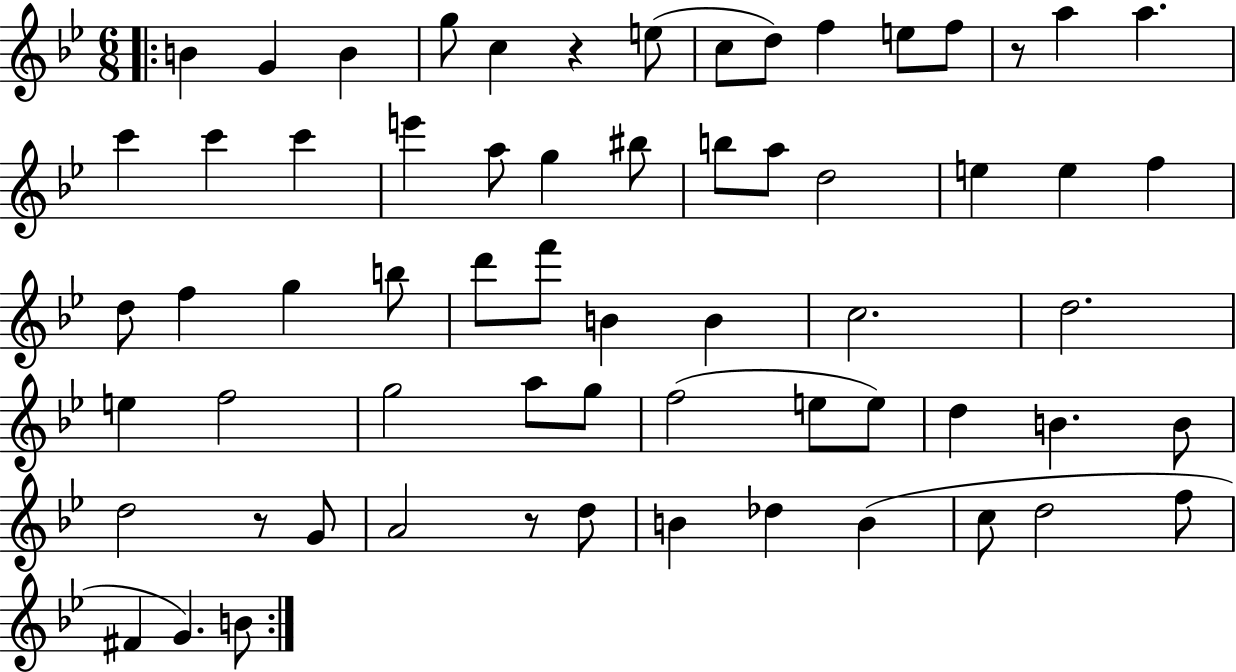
B4/q G4/q B4/q G5/e C5/q R/q E5/e C5/e D5/e F5/q E5/e F5/e R/e A5/q A5/q. C6/q C6/q C6/q E6/q A5/e G5/q B#5/e B5/e A5/e D5/h E5/q E5/q F5/q D5/e F5/q G5/q B5/e D6/e F6/e B4/q B4/q C5/h. D5/h. E5/q F5/h G5/h A5/e G5/e F5/h E5/e E5/e D5/q B4/q. B4/e D5/h R/e G4/e A4/h R/e D5/e B4/q Db5/q B4/q C5/e D5/h F5/e F#4/q G4/q. B4/e